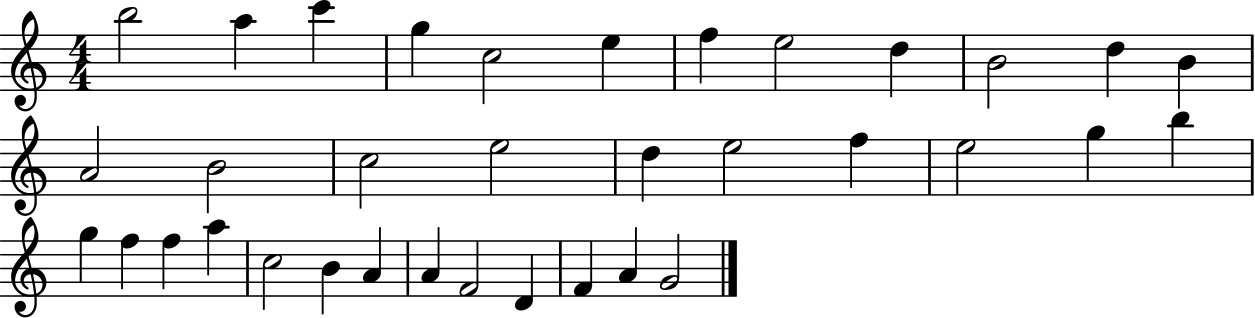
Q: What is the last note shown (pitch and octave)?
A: G4